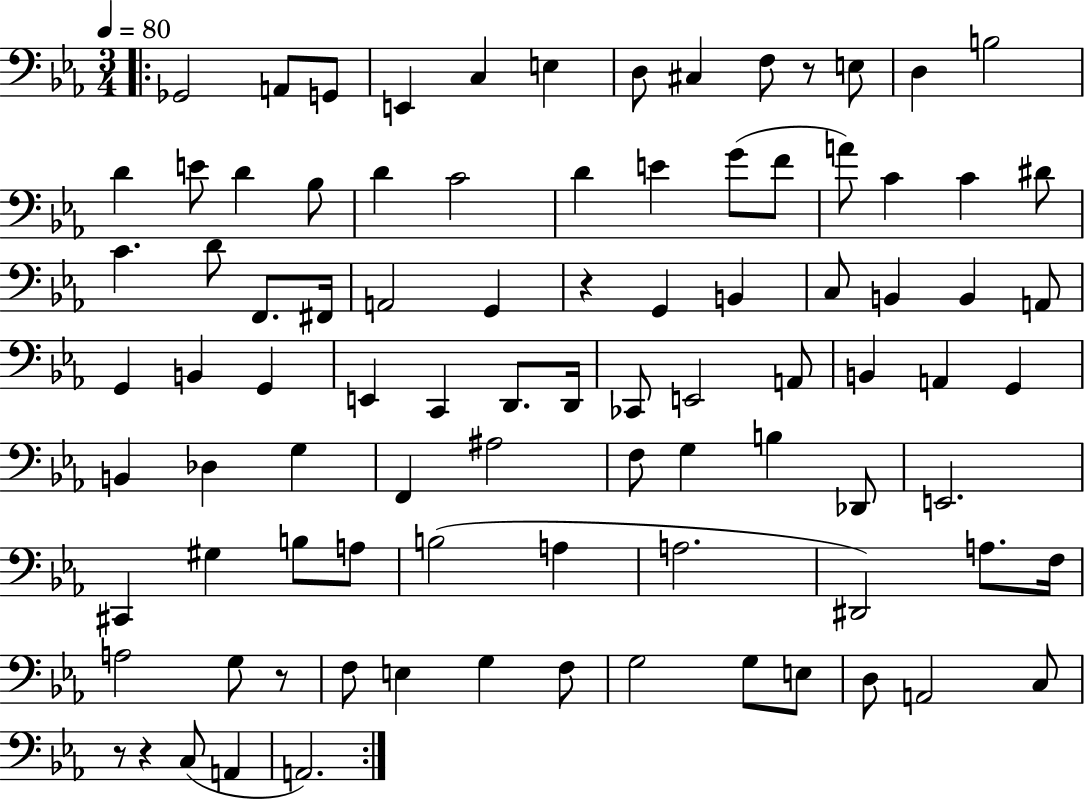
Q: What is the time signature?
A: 3/4